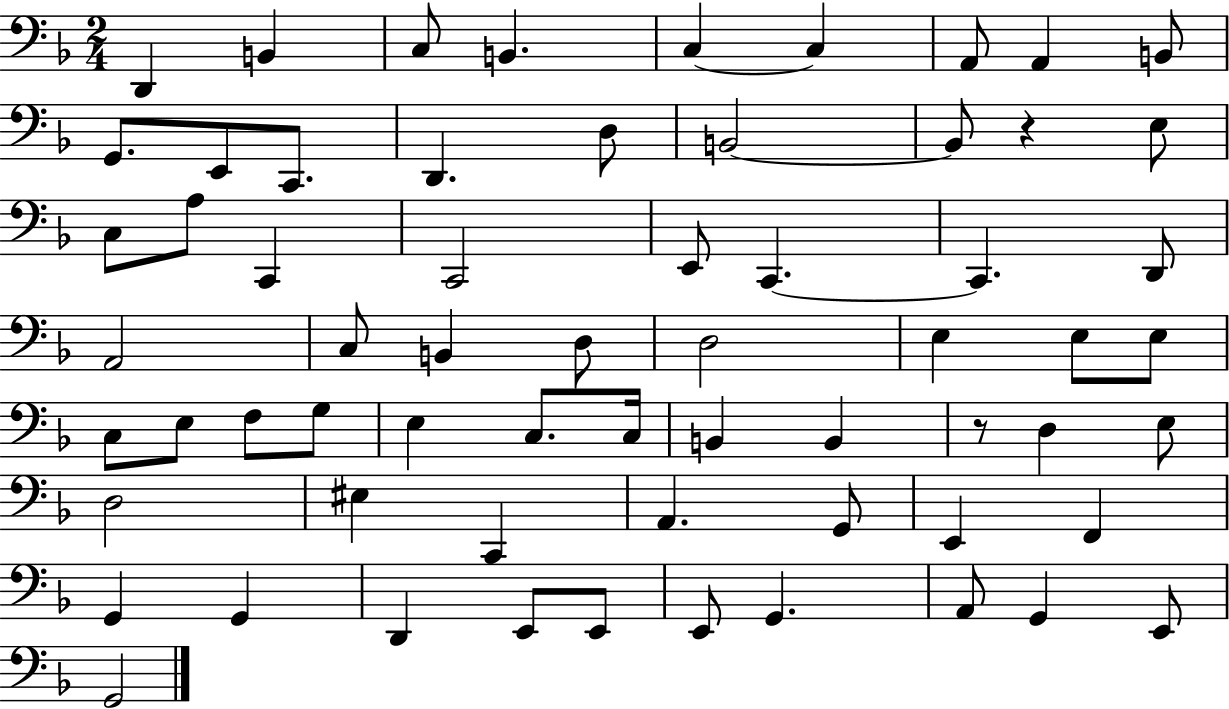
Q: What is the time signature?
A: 2/4